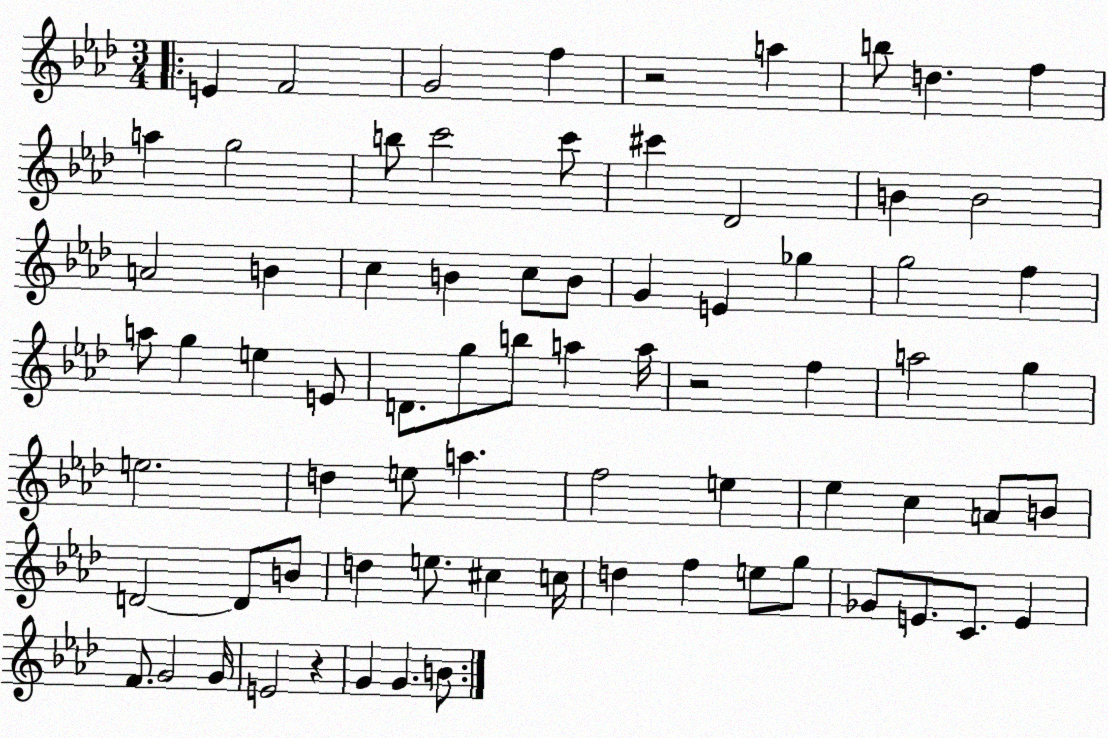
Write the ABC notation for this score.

X:1
T:
M:3/4
L:1/8
K:Ab
|: =E2 F4 | G4 f2 | z4 =a2 | =b =d3 f2 |
=a2 g4 | =b c'4 c' | ^c'2 D4 | =B2 =B4 |
=A4 =B2 | c2 =B2 c =B | G2 =E2 _g2 | g4 f2 |
=a g2 =e2 =E | =D3/2 g =b =a2 =a/2 | z4 f2 | =a4 g2 |
=e6 | =d2 =e =a3 | f4 =e2 | e2 c2 =A =B |
=D4- =D =B | =d2 =e3/2 ^c2 =c/2 | =d2 f2 =e g | _G =E3/2 C3/2 =E2 |
F3/2 G4 G/2 | =E4 z2 | G2 G3 =B :|